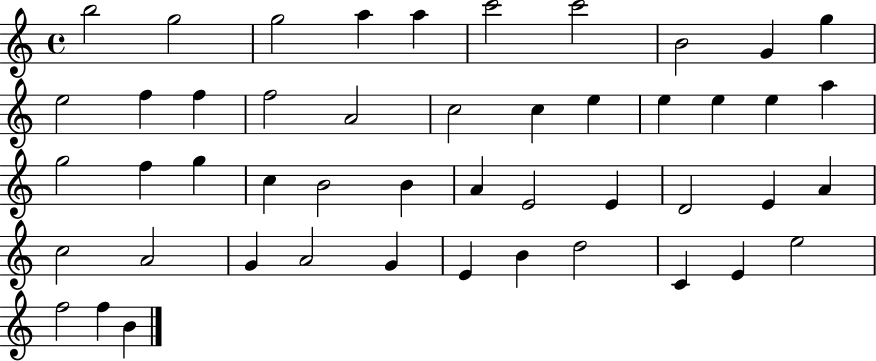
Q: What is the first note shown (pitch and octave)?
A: B5